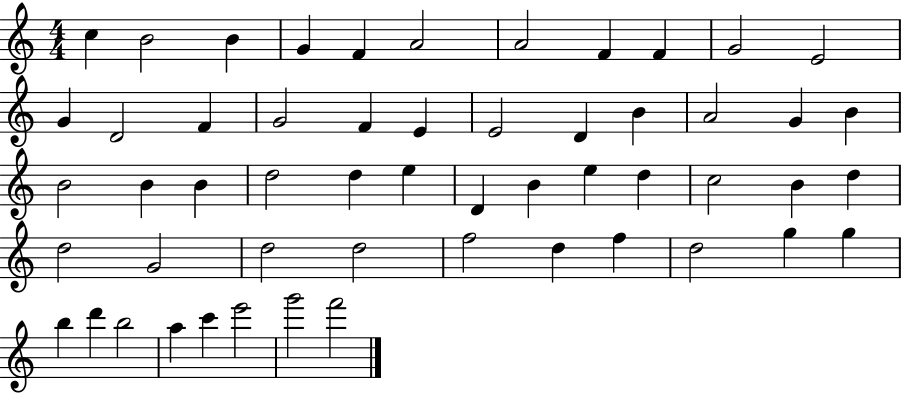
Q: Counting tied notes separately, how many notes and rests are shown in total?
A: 54